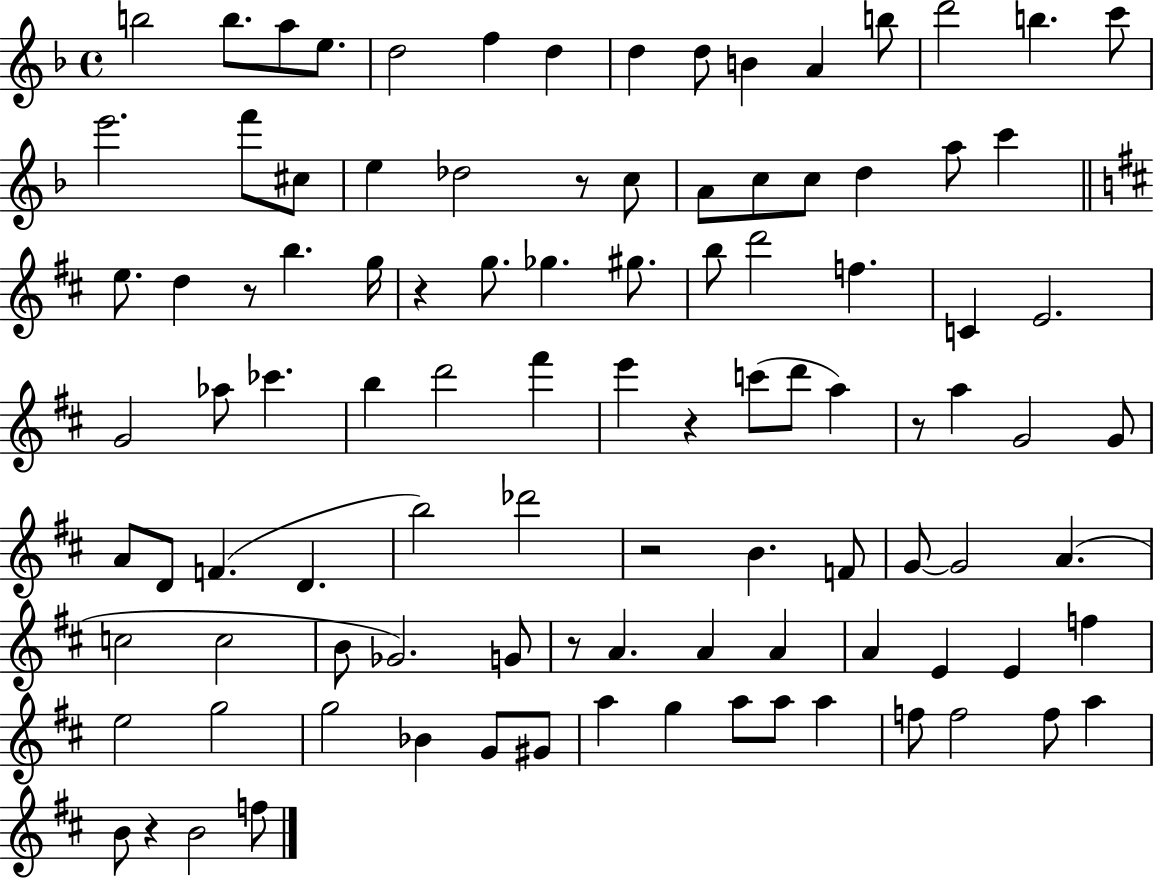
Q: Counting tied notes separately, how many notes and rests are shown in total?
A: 101